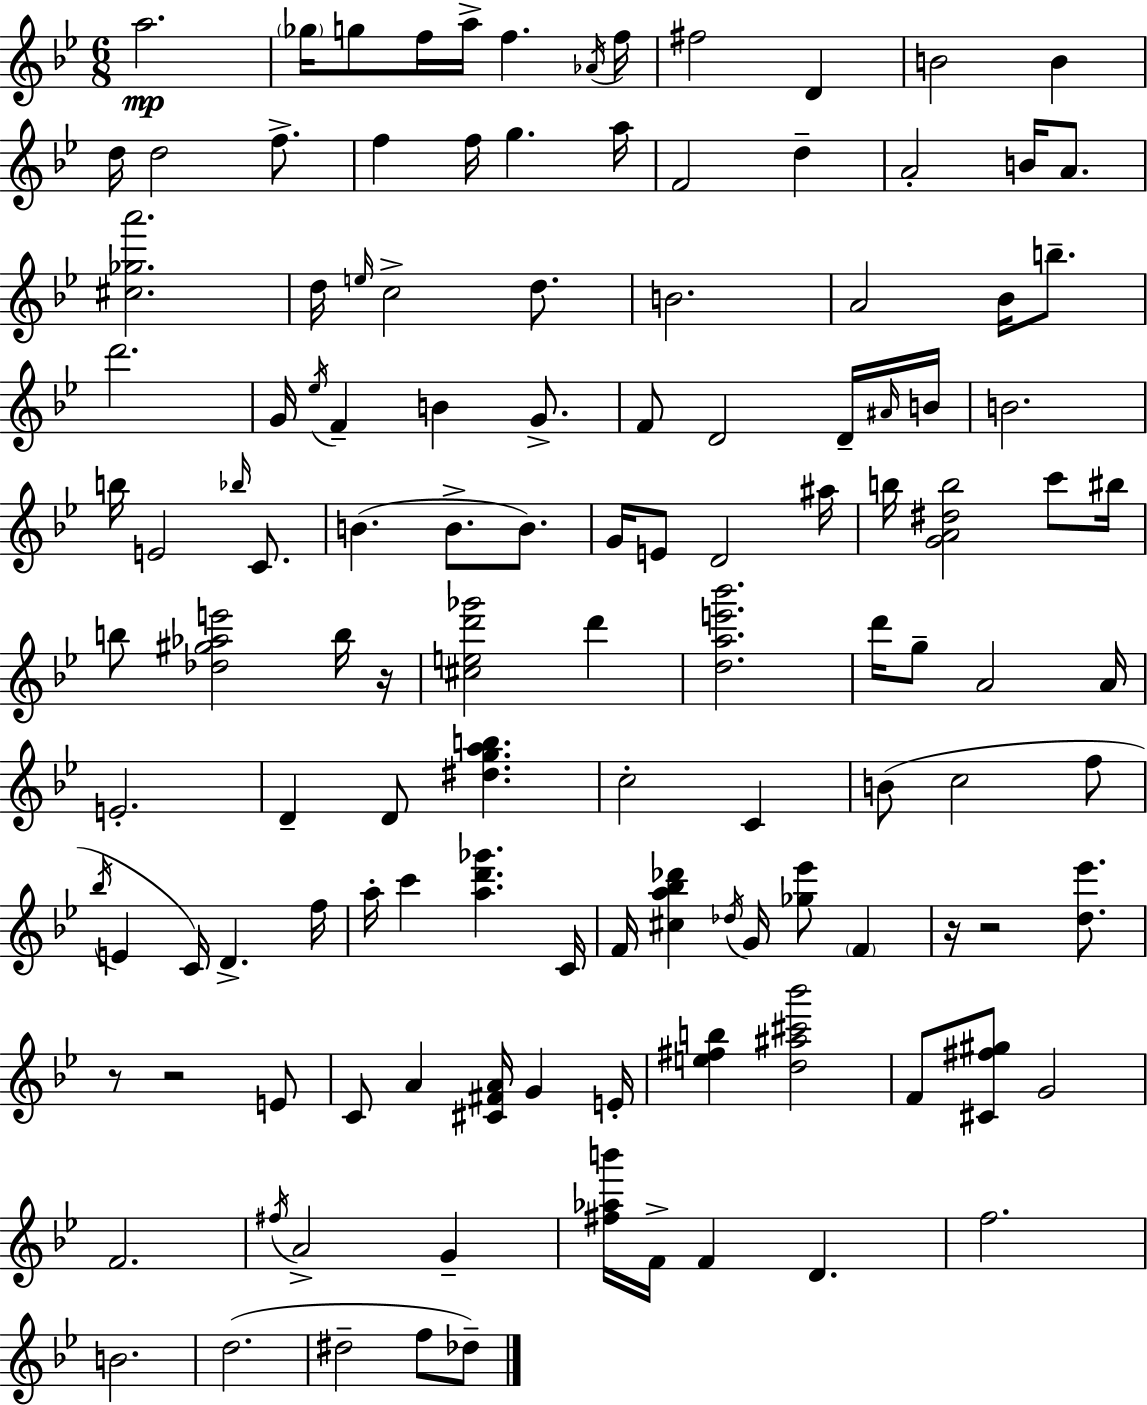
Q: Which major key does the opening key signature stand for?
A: Bb major